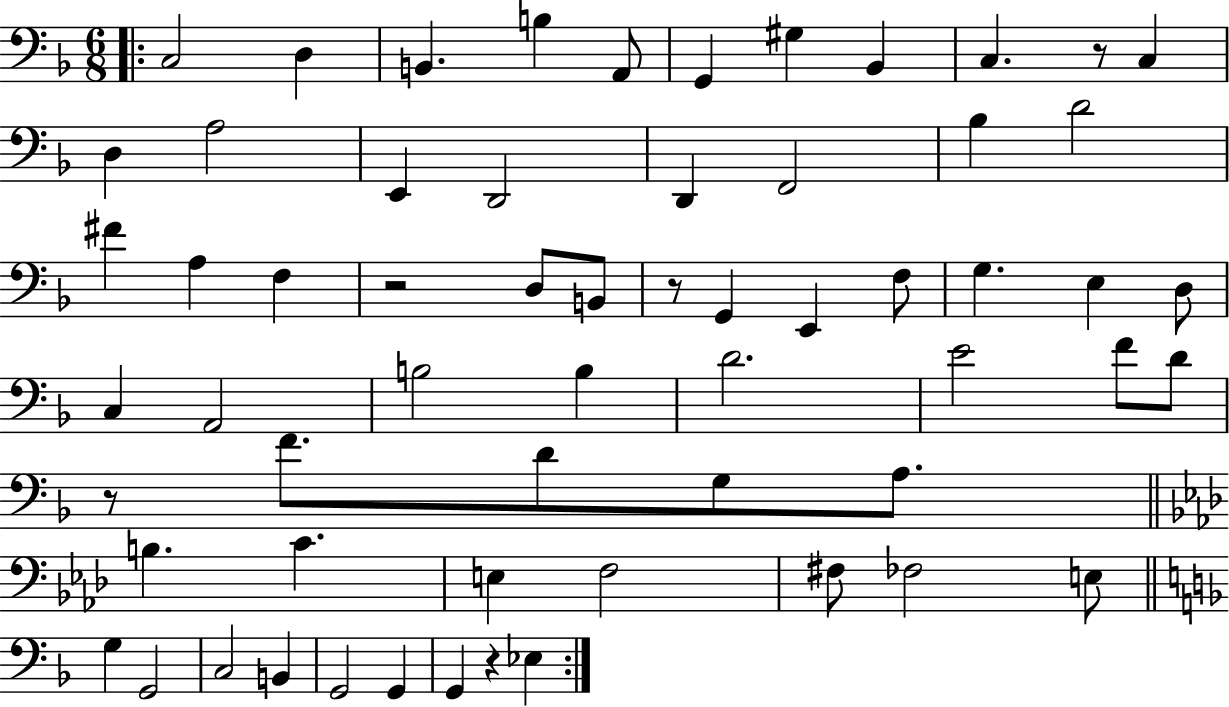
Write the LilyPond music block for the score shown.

{
  \clef bass
  \numericTimeSignature
  \time 6/8
  \key f \major
  \repeat volta 2 { \bar ".|:" c2 d4 | b,4. b4 a,8 | g,4 gis4 bes,4 | c4. r8 c4 | \break d4 a2 | e,4 d,2 | d,4 f,2 | bes4 d'2 | \break fis'4 a4 f4 | r2 d8 b,8 | r8 g,4 e,4 f8 | g4. e4 d8 | \break c4 a,2 | b2 b4 | d'2. | e'2 f'8 d'8 | \break r8 f'8. d'8 g8 a8. | \bar "||" \break \key f \minor b4. c'4. | e4 f2 | fis8 fes2 e8 | \bar "||" \break \key f \major g4 g,2 | c2 b,4 | g,2 g,4 | g,4 r4 ees4 | \break }
}